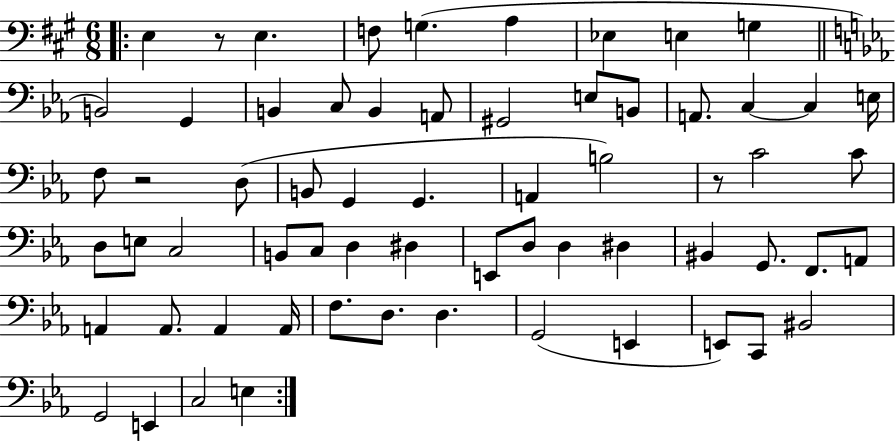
X:1
T:
M:6/8
L:1/8
K:A clef=bass
|: E,2 z E,3 | =F, (=G,3 A,2 | _E,2 =E,2 =G,2 ||
K:Cm clef=bass
=B,,4) G,,2 | =B,,2 C, =B,,2 =A,, | ^G,,4 =E, =B,, | =A,,3/2 C,2- C,2 =E,/2 |
F, z4 (D, | =B,, G,,2 G,,3 | =A,,2 =B,4) | z C4 C |
D, =E, C,4 | =B,, C, D,2 ^D,2 | =E,, D, D,2 ^D,2 | ^B,,2 G,,3/2 F,,3/2 =A,, |
=A,,2 =A,,3/2 =A,,2 =A,,/2 | F,3/2 D,3/2 D,3 | (G,,4 =E,,2 | =E,,) C,, ^B,,4 |
G,,4 =E,,2 | C,4 =E,2 :|